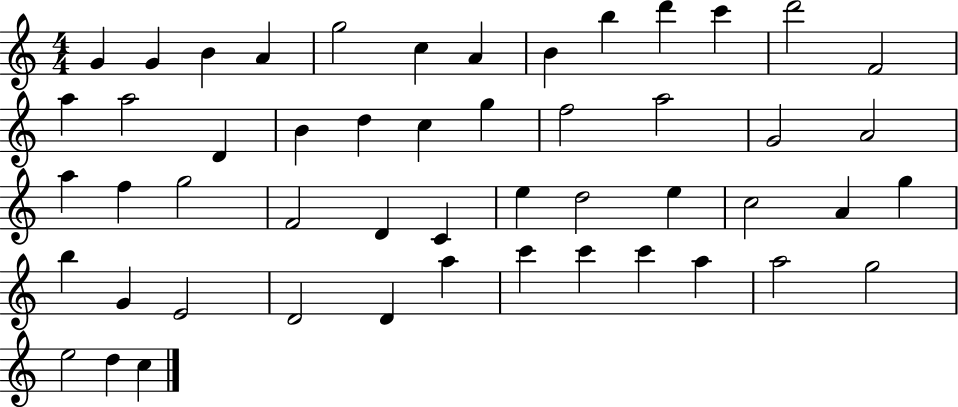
{
  \clef treble
  \numericTimeSignature
  \time 4/4
  \key c \major
  g'4 g'4 b'4 a'4 | g''2 c''4 a'4 | b'4 b''4 d'''4 c'''4 | d'''2 f'2 | \break a''4 a''2 d'4 | b'4 d''4 c''4 g''4 | f''2 a''2 | g'2 a'2 | \break a''4 f''4 g''2 | f'2 d'4 c'4 | e''4 d''2 e''4 | c''2 a'4 g''4 | \break b''4 g'4 e'2 | d'2 d'4 a''4 | c'''4 c'''4 c'''4 a''4 | a''2 g''2 | \break e''2 d''4 c''4 | \bar "|."
}